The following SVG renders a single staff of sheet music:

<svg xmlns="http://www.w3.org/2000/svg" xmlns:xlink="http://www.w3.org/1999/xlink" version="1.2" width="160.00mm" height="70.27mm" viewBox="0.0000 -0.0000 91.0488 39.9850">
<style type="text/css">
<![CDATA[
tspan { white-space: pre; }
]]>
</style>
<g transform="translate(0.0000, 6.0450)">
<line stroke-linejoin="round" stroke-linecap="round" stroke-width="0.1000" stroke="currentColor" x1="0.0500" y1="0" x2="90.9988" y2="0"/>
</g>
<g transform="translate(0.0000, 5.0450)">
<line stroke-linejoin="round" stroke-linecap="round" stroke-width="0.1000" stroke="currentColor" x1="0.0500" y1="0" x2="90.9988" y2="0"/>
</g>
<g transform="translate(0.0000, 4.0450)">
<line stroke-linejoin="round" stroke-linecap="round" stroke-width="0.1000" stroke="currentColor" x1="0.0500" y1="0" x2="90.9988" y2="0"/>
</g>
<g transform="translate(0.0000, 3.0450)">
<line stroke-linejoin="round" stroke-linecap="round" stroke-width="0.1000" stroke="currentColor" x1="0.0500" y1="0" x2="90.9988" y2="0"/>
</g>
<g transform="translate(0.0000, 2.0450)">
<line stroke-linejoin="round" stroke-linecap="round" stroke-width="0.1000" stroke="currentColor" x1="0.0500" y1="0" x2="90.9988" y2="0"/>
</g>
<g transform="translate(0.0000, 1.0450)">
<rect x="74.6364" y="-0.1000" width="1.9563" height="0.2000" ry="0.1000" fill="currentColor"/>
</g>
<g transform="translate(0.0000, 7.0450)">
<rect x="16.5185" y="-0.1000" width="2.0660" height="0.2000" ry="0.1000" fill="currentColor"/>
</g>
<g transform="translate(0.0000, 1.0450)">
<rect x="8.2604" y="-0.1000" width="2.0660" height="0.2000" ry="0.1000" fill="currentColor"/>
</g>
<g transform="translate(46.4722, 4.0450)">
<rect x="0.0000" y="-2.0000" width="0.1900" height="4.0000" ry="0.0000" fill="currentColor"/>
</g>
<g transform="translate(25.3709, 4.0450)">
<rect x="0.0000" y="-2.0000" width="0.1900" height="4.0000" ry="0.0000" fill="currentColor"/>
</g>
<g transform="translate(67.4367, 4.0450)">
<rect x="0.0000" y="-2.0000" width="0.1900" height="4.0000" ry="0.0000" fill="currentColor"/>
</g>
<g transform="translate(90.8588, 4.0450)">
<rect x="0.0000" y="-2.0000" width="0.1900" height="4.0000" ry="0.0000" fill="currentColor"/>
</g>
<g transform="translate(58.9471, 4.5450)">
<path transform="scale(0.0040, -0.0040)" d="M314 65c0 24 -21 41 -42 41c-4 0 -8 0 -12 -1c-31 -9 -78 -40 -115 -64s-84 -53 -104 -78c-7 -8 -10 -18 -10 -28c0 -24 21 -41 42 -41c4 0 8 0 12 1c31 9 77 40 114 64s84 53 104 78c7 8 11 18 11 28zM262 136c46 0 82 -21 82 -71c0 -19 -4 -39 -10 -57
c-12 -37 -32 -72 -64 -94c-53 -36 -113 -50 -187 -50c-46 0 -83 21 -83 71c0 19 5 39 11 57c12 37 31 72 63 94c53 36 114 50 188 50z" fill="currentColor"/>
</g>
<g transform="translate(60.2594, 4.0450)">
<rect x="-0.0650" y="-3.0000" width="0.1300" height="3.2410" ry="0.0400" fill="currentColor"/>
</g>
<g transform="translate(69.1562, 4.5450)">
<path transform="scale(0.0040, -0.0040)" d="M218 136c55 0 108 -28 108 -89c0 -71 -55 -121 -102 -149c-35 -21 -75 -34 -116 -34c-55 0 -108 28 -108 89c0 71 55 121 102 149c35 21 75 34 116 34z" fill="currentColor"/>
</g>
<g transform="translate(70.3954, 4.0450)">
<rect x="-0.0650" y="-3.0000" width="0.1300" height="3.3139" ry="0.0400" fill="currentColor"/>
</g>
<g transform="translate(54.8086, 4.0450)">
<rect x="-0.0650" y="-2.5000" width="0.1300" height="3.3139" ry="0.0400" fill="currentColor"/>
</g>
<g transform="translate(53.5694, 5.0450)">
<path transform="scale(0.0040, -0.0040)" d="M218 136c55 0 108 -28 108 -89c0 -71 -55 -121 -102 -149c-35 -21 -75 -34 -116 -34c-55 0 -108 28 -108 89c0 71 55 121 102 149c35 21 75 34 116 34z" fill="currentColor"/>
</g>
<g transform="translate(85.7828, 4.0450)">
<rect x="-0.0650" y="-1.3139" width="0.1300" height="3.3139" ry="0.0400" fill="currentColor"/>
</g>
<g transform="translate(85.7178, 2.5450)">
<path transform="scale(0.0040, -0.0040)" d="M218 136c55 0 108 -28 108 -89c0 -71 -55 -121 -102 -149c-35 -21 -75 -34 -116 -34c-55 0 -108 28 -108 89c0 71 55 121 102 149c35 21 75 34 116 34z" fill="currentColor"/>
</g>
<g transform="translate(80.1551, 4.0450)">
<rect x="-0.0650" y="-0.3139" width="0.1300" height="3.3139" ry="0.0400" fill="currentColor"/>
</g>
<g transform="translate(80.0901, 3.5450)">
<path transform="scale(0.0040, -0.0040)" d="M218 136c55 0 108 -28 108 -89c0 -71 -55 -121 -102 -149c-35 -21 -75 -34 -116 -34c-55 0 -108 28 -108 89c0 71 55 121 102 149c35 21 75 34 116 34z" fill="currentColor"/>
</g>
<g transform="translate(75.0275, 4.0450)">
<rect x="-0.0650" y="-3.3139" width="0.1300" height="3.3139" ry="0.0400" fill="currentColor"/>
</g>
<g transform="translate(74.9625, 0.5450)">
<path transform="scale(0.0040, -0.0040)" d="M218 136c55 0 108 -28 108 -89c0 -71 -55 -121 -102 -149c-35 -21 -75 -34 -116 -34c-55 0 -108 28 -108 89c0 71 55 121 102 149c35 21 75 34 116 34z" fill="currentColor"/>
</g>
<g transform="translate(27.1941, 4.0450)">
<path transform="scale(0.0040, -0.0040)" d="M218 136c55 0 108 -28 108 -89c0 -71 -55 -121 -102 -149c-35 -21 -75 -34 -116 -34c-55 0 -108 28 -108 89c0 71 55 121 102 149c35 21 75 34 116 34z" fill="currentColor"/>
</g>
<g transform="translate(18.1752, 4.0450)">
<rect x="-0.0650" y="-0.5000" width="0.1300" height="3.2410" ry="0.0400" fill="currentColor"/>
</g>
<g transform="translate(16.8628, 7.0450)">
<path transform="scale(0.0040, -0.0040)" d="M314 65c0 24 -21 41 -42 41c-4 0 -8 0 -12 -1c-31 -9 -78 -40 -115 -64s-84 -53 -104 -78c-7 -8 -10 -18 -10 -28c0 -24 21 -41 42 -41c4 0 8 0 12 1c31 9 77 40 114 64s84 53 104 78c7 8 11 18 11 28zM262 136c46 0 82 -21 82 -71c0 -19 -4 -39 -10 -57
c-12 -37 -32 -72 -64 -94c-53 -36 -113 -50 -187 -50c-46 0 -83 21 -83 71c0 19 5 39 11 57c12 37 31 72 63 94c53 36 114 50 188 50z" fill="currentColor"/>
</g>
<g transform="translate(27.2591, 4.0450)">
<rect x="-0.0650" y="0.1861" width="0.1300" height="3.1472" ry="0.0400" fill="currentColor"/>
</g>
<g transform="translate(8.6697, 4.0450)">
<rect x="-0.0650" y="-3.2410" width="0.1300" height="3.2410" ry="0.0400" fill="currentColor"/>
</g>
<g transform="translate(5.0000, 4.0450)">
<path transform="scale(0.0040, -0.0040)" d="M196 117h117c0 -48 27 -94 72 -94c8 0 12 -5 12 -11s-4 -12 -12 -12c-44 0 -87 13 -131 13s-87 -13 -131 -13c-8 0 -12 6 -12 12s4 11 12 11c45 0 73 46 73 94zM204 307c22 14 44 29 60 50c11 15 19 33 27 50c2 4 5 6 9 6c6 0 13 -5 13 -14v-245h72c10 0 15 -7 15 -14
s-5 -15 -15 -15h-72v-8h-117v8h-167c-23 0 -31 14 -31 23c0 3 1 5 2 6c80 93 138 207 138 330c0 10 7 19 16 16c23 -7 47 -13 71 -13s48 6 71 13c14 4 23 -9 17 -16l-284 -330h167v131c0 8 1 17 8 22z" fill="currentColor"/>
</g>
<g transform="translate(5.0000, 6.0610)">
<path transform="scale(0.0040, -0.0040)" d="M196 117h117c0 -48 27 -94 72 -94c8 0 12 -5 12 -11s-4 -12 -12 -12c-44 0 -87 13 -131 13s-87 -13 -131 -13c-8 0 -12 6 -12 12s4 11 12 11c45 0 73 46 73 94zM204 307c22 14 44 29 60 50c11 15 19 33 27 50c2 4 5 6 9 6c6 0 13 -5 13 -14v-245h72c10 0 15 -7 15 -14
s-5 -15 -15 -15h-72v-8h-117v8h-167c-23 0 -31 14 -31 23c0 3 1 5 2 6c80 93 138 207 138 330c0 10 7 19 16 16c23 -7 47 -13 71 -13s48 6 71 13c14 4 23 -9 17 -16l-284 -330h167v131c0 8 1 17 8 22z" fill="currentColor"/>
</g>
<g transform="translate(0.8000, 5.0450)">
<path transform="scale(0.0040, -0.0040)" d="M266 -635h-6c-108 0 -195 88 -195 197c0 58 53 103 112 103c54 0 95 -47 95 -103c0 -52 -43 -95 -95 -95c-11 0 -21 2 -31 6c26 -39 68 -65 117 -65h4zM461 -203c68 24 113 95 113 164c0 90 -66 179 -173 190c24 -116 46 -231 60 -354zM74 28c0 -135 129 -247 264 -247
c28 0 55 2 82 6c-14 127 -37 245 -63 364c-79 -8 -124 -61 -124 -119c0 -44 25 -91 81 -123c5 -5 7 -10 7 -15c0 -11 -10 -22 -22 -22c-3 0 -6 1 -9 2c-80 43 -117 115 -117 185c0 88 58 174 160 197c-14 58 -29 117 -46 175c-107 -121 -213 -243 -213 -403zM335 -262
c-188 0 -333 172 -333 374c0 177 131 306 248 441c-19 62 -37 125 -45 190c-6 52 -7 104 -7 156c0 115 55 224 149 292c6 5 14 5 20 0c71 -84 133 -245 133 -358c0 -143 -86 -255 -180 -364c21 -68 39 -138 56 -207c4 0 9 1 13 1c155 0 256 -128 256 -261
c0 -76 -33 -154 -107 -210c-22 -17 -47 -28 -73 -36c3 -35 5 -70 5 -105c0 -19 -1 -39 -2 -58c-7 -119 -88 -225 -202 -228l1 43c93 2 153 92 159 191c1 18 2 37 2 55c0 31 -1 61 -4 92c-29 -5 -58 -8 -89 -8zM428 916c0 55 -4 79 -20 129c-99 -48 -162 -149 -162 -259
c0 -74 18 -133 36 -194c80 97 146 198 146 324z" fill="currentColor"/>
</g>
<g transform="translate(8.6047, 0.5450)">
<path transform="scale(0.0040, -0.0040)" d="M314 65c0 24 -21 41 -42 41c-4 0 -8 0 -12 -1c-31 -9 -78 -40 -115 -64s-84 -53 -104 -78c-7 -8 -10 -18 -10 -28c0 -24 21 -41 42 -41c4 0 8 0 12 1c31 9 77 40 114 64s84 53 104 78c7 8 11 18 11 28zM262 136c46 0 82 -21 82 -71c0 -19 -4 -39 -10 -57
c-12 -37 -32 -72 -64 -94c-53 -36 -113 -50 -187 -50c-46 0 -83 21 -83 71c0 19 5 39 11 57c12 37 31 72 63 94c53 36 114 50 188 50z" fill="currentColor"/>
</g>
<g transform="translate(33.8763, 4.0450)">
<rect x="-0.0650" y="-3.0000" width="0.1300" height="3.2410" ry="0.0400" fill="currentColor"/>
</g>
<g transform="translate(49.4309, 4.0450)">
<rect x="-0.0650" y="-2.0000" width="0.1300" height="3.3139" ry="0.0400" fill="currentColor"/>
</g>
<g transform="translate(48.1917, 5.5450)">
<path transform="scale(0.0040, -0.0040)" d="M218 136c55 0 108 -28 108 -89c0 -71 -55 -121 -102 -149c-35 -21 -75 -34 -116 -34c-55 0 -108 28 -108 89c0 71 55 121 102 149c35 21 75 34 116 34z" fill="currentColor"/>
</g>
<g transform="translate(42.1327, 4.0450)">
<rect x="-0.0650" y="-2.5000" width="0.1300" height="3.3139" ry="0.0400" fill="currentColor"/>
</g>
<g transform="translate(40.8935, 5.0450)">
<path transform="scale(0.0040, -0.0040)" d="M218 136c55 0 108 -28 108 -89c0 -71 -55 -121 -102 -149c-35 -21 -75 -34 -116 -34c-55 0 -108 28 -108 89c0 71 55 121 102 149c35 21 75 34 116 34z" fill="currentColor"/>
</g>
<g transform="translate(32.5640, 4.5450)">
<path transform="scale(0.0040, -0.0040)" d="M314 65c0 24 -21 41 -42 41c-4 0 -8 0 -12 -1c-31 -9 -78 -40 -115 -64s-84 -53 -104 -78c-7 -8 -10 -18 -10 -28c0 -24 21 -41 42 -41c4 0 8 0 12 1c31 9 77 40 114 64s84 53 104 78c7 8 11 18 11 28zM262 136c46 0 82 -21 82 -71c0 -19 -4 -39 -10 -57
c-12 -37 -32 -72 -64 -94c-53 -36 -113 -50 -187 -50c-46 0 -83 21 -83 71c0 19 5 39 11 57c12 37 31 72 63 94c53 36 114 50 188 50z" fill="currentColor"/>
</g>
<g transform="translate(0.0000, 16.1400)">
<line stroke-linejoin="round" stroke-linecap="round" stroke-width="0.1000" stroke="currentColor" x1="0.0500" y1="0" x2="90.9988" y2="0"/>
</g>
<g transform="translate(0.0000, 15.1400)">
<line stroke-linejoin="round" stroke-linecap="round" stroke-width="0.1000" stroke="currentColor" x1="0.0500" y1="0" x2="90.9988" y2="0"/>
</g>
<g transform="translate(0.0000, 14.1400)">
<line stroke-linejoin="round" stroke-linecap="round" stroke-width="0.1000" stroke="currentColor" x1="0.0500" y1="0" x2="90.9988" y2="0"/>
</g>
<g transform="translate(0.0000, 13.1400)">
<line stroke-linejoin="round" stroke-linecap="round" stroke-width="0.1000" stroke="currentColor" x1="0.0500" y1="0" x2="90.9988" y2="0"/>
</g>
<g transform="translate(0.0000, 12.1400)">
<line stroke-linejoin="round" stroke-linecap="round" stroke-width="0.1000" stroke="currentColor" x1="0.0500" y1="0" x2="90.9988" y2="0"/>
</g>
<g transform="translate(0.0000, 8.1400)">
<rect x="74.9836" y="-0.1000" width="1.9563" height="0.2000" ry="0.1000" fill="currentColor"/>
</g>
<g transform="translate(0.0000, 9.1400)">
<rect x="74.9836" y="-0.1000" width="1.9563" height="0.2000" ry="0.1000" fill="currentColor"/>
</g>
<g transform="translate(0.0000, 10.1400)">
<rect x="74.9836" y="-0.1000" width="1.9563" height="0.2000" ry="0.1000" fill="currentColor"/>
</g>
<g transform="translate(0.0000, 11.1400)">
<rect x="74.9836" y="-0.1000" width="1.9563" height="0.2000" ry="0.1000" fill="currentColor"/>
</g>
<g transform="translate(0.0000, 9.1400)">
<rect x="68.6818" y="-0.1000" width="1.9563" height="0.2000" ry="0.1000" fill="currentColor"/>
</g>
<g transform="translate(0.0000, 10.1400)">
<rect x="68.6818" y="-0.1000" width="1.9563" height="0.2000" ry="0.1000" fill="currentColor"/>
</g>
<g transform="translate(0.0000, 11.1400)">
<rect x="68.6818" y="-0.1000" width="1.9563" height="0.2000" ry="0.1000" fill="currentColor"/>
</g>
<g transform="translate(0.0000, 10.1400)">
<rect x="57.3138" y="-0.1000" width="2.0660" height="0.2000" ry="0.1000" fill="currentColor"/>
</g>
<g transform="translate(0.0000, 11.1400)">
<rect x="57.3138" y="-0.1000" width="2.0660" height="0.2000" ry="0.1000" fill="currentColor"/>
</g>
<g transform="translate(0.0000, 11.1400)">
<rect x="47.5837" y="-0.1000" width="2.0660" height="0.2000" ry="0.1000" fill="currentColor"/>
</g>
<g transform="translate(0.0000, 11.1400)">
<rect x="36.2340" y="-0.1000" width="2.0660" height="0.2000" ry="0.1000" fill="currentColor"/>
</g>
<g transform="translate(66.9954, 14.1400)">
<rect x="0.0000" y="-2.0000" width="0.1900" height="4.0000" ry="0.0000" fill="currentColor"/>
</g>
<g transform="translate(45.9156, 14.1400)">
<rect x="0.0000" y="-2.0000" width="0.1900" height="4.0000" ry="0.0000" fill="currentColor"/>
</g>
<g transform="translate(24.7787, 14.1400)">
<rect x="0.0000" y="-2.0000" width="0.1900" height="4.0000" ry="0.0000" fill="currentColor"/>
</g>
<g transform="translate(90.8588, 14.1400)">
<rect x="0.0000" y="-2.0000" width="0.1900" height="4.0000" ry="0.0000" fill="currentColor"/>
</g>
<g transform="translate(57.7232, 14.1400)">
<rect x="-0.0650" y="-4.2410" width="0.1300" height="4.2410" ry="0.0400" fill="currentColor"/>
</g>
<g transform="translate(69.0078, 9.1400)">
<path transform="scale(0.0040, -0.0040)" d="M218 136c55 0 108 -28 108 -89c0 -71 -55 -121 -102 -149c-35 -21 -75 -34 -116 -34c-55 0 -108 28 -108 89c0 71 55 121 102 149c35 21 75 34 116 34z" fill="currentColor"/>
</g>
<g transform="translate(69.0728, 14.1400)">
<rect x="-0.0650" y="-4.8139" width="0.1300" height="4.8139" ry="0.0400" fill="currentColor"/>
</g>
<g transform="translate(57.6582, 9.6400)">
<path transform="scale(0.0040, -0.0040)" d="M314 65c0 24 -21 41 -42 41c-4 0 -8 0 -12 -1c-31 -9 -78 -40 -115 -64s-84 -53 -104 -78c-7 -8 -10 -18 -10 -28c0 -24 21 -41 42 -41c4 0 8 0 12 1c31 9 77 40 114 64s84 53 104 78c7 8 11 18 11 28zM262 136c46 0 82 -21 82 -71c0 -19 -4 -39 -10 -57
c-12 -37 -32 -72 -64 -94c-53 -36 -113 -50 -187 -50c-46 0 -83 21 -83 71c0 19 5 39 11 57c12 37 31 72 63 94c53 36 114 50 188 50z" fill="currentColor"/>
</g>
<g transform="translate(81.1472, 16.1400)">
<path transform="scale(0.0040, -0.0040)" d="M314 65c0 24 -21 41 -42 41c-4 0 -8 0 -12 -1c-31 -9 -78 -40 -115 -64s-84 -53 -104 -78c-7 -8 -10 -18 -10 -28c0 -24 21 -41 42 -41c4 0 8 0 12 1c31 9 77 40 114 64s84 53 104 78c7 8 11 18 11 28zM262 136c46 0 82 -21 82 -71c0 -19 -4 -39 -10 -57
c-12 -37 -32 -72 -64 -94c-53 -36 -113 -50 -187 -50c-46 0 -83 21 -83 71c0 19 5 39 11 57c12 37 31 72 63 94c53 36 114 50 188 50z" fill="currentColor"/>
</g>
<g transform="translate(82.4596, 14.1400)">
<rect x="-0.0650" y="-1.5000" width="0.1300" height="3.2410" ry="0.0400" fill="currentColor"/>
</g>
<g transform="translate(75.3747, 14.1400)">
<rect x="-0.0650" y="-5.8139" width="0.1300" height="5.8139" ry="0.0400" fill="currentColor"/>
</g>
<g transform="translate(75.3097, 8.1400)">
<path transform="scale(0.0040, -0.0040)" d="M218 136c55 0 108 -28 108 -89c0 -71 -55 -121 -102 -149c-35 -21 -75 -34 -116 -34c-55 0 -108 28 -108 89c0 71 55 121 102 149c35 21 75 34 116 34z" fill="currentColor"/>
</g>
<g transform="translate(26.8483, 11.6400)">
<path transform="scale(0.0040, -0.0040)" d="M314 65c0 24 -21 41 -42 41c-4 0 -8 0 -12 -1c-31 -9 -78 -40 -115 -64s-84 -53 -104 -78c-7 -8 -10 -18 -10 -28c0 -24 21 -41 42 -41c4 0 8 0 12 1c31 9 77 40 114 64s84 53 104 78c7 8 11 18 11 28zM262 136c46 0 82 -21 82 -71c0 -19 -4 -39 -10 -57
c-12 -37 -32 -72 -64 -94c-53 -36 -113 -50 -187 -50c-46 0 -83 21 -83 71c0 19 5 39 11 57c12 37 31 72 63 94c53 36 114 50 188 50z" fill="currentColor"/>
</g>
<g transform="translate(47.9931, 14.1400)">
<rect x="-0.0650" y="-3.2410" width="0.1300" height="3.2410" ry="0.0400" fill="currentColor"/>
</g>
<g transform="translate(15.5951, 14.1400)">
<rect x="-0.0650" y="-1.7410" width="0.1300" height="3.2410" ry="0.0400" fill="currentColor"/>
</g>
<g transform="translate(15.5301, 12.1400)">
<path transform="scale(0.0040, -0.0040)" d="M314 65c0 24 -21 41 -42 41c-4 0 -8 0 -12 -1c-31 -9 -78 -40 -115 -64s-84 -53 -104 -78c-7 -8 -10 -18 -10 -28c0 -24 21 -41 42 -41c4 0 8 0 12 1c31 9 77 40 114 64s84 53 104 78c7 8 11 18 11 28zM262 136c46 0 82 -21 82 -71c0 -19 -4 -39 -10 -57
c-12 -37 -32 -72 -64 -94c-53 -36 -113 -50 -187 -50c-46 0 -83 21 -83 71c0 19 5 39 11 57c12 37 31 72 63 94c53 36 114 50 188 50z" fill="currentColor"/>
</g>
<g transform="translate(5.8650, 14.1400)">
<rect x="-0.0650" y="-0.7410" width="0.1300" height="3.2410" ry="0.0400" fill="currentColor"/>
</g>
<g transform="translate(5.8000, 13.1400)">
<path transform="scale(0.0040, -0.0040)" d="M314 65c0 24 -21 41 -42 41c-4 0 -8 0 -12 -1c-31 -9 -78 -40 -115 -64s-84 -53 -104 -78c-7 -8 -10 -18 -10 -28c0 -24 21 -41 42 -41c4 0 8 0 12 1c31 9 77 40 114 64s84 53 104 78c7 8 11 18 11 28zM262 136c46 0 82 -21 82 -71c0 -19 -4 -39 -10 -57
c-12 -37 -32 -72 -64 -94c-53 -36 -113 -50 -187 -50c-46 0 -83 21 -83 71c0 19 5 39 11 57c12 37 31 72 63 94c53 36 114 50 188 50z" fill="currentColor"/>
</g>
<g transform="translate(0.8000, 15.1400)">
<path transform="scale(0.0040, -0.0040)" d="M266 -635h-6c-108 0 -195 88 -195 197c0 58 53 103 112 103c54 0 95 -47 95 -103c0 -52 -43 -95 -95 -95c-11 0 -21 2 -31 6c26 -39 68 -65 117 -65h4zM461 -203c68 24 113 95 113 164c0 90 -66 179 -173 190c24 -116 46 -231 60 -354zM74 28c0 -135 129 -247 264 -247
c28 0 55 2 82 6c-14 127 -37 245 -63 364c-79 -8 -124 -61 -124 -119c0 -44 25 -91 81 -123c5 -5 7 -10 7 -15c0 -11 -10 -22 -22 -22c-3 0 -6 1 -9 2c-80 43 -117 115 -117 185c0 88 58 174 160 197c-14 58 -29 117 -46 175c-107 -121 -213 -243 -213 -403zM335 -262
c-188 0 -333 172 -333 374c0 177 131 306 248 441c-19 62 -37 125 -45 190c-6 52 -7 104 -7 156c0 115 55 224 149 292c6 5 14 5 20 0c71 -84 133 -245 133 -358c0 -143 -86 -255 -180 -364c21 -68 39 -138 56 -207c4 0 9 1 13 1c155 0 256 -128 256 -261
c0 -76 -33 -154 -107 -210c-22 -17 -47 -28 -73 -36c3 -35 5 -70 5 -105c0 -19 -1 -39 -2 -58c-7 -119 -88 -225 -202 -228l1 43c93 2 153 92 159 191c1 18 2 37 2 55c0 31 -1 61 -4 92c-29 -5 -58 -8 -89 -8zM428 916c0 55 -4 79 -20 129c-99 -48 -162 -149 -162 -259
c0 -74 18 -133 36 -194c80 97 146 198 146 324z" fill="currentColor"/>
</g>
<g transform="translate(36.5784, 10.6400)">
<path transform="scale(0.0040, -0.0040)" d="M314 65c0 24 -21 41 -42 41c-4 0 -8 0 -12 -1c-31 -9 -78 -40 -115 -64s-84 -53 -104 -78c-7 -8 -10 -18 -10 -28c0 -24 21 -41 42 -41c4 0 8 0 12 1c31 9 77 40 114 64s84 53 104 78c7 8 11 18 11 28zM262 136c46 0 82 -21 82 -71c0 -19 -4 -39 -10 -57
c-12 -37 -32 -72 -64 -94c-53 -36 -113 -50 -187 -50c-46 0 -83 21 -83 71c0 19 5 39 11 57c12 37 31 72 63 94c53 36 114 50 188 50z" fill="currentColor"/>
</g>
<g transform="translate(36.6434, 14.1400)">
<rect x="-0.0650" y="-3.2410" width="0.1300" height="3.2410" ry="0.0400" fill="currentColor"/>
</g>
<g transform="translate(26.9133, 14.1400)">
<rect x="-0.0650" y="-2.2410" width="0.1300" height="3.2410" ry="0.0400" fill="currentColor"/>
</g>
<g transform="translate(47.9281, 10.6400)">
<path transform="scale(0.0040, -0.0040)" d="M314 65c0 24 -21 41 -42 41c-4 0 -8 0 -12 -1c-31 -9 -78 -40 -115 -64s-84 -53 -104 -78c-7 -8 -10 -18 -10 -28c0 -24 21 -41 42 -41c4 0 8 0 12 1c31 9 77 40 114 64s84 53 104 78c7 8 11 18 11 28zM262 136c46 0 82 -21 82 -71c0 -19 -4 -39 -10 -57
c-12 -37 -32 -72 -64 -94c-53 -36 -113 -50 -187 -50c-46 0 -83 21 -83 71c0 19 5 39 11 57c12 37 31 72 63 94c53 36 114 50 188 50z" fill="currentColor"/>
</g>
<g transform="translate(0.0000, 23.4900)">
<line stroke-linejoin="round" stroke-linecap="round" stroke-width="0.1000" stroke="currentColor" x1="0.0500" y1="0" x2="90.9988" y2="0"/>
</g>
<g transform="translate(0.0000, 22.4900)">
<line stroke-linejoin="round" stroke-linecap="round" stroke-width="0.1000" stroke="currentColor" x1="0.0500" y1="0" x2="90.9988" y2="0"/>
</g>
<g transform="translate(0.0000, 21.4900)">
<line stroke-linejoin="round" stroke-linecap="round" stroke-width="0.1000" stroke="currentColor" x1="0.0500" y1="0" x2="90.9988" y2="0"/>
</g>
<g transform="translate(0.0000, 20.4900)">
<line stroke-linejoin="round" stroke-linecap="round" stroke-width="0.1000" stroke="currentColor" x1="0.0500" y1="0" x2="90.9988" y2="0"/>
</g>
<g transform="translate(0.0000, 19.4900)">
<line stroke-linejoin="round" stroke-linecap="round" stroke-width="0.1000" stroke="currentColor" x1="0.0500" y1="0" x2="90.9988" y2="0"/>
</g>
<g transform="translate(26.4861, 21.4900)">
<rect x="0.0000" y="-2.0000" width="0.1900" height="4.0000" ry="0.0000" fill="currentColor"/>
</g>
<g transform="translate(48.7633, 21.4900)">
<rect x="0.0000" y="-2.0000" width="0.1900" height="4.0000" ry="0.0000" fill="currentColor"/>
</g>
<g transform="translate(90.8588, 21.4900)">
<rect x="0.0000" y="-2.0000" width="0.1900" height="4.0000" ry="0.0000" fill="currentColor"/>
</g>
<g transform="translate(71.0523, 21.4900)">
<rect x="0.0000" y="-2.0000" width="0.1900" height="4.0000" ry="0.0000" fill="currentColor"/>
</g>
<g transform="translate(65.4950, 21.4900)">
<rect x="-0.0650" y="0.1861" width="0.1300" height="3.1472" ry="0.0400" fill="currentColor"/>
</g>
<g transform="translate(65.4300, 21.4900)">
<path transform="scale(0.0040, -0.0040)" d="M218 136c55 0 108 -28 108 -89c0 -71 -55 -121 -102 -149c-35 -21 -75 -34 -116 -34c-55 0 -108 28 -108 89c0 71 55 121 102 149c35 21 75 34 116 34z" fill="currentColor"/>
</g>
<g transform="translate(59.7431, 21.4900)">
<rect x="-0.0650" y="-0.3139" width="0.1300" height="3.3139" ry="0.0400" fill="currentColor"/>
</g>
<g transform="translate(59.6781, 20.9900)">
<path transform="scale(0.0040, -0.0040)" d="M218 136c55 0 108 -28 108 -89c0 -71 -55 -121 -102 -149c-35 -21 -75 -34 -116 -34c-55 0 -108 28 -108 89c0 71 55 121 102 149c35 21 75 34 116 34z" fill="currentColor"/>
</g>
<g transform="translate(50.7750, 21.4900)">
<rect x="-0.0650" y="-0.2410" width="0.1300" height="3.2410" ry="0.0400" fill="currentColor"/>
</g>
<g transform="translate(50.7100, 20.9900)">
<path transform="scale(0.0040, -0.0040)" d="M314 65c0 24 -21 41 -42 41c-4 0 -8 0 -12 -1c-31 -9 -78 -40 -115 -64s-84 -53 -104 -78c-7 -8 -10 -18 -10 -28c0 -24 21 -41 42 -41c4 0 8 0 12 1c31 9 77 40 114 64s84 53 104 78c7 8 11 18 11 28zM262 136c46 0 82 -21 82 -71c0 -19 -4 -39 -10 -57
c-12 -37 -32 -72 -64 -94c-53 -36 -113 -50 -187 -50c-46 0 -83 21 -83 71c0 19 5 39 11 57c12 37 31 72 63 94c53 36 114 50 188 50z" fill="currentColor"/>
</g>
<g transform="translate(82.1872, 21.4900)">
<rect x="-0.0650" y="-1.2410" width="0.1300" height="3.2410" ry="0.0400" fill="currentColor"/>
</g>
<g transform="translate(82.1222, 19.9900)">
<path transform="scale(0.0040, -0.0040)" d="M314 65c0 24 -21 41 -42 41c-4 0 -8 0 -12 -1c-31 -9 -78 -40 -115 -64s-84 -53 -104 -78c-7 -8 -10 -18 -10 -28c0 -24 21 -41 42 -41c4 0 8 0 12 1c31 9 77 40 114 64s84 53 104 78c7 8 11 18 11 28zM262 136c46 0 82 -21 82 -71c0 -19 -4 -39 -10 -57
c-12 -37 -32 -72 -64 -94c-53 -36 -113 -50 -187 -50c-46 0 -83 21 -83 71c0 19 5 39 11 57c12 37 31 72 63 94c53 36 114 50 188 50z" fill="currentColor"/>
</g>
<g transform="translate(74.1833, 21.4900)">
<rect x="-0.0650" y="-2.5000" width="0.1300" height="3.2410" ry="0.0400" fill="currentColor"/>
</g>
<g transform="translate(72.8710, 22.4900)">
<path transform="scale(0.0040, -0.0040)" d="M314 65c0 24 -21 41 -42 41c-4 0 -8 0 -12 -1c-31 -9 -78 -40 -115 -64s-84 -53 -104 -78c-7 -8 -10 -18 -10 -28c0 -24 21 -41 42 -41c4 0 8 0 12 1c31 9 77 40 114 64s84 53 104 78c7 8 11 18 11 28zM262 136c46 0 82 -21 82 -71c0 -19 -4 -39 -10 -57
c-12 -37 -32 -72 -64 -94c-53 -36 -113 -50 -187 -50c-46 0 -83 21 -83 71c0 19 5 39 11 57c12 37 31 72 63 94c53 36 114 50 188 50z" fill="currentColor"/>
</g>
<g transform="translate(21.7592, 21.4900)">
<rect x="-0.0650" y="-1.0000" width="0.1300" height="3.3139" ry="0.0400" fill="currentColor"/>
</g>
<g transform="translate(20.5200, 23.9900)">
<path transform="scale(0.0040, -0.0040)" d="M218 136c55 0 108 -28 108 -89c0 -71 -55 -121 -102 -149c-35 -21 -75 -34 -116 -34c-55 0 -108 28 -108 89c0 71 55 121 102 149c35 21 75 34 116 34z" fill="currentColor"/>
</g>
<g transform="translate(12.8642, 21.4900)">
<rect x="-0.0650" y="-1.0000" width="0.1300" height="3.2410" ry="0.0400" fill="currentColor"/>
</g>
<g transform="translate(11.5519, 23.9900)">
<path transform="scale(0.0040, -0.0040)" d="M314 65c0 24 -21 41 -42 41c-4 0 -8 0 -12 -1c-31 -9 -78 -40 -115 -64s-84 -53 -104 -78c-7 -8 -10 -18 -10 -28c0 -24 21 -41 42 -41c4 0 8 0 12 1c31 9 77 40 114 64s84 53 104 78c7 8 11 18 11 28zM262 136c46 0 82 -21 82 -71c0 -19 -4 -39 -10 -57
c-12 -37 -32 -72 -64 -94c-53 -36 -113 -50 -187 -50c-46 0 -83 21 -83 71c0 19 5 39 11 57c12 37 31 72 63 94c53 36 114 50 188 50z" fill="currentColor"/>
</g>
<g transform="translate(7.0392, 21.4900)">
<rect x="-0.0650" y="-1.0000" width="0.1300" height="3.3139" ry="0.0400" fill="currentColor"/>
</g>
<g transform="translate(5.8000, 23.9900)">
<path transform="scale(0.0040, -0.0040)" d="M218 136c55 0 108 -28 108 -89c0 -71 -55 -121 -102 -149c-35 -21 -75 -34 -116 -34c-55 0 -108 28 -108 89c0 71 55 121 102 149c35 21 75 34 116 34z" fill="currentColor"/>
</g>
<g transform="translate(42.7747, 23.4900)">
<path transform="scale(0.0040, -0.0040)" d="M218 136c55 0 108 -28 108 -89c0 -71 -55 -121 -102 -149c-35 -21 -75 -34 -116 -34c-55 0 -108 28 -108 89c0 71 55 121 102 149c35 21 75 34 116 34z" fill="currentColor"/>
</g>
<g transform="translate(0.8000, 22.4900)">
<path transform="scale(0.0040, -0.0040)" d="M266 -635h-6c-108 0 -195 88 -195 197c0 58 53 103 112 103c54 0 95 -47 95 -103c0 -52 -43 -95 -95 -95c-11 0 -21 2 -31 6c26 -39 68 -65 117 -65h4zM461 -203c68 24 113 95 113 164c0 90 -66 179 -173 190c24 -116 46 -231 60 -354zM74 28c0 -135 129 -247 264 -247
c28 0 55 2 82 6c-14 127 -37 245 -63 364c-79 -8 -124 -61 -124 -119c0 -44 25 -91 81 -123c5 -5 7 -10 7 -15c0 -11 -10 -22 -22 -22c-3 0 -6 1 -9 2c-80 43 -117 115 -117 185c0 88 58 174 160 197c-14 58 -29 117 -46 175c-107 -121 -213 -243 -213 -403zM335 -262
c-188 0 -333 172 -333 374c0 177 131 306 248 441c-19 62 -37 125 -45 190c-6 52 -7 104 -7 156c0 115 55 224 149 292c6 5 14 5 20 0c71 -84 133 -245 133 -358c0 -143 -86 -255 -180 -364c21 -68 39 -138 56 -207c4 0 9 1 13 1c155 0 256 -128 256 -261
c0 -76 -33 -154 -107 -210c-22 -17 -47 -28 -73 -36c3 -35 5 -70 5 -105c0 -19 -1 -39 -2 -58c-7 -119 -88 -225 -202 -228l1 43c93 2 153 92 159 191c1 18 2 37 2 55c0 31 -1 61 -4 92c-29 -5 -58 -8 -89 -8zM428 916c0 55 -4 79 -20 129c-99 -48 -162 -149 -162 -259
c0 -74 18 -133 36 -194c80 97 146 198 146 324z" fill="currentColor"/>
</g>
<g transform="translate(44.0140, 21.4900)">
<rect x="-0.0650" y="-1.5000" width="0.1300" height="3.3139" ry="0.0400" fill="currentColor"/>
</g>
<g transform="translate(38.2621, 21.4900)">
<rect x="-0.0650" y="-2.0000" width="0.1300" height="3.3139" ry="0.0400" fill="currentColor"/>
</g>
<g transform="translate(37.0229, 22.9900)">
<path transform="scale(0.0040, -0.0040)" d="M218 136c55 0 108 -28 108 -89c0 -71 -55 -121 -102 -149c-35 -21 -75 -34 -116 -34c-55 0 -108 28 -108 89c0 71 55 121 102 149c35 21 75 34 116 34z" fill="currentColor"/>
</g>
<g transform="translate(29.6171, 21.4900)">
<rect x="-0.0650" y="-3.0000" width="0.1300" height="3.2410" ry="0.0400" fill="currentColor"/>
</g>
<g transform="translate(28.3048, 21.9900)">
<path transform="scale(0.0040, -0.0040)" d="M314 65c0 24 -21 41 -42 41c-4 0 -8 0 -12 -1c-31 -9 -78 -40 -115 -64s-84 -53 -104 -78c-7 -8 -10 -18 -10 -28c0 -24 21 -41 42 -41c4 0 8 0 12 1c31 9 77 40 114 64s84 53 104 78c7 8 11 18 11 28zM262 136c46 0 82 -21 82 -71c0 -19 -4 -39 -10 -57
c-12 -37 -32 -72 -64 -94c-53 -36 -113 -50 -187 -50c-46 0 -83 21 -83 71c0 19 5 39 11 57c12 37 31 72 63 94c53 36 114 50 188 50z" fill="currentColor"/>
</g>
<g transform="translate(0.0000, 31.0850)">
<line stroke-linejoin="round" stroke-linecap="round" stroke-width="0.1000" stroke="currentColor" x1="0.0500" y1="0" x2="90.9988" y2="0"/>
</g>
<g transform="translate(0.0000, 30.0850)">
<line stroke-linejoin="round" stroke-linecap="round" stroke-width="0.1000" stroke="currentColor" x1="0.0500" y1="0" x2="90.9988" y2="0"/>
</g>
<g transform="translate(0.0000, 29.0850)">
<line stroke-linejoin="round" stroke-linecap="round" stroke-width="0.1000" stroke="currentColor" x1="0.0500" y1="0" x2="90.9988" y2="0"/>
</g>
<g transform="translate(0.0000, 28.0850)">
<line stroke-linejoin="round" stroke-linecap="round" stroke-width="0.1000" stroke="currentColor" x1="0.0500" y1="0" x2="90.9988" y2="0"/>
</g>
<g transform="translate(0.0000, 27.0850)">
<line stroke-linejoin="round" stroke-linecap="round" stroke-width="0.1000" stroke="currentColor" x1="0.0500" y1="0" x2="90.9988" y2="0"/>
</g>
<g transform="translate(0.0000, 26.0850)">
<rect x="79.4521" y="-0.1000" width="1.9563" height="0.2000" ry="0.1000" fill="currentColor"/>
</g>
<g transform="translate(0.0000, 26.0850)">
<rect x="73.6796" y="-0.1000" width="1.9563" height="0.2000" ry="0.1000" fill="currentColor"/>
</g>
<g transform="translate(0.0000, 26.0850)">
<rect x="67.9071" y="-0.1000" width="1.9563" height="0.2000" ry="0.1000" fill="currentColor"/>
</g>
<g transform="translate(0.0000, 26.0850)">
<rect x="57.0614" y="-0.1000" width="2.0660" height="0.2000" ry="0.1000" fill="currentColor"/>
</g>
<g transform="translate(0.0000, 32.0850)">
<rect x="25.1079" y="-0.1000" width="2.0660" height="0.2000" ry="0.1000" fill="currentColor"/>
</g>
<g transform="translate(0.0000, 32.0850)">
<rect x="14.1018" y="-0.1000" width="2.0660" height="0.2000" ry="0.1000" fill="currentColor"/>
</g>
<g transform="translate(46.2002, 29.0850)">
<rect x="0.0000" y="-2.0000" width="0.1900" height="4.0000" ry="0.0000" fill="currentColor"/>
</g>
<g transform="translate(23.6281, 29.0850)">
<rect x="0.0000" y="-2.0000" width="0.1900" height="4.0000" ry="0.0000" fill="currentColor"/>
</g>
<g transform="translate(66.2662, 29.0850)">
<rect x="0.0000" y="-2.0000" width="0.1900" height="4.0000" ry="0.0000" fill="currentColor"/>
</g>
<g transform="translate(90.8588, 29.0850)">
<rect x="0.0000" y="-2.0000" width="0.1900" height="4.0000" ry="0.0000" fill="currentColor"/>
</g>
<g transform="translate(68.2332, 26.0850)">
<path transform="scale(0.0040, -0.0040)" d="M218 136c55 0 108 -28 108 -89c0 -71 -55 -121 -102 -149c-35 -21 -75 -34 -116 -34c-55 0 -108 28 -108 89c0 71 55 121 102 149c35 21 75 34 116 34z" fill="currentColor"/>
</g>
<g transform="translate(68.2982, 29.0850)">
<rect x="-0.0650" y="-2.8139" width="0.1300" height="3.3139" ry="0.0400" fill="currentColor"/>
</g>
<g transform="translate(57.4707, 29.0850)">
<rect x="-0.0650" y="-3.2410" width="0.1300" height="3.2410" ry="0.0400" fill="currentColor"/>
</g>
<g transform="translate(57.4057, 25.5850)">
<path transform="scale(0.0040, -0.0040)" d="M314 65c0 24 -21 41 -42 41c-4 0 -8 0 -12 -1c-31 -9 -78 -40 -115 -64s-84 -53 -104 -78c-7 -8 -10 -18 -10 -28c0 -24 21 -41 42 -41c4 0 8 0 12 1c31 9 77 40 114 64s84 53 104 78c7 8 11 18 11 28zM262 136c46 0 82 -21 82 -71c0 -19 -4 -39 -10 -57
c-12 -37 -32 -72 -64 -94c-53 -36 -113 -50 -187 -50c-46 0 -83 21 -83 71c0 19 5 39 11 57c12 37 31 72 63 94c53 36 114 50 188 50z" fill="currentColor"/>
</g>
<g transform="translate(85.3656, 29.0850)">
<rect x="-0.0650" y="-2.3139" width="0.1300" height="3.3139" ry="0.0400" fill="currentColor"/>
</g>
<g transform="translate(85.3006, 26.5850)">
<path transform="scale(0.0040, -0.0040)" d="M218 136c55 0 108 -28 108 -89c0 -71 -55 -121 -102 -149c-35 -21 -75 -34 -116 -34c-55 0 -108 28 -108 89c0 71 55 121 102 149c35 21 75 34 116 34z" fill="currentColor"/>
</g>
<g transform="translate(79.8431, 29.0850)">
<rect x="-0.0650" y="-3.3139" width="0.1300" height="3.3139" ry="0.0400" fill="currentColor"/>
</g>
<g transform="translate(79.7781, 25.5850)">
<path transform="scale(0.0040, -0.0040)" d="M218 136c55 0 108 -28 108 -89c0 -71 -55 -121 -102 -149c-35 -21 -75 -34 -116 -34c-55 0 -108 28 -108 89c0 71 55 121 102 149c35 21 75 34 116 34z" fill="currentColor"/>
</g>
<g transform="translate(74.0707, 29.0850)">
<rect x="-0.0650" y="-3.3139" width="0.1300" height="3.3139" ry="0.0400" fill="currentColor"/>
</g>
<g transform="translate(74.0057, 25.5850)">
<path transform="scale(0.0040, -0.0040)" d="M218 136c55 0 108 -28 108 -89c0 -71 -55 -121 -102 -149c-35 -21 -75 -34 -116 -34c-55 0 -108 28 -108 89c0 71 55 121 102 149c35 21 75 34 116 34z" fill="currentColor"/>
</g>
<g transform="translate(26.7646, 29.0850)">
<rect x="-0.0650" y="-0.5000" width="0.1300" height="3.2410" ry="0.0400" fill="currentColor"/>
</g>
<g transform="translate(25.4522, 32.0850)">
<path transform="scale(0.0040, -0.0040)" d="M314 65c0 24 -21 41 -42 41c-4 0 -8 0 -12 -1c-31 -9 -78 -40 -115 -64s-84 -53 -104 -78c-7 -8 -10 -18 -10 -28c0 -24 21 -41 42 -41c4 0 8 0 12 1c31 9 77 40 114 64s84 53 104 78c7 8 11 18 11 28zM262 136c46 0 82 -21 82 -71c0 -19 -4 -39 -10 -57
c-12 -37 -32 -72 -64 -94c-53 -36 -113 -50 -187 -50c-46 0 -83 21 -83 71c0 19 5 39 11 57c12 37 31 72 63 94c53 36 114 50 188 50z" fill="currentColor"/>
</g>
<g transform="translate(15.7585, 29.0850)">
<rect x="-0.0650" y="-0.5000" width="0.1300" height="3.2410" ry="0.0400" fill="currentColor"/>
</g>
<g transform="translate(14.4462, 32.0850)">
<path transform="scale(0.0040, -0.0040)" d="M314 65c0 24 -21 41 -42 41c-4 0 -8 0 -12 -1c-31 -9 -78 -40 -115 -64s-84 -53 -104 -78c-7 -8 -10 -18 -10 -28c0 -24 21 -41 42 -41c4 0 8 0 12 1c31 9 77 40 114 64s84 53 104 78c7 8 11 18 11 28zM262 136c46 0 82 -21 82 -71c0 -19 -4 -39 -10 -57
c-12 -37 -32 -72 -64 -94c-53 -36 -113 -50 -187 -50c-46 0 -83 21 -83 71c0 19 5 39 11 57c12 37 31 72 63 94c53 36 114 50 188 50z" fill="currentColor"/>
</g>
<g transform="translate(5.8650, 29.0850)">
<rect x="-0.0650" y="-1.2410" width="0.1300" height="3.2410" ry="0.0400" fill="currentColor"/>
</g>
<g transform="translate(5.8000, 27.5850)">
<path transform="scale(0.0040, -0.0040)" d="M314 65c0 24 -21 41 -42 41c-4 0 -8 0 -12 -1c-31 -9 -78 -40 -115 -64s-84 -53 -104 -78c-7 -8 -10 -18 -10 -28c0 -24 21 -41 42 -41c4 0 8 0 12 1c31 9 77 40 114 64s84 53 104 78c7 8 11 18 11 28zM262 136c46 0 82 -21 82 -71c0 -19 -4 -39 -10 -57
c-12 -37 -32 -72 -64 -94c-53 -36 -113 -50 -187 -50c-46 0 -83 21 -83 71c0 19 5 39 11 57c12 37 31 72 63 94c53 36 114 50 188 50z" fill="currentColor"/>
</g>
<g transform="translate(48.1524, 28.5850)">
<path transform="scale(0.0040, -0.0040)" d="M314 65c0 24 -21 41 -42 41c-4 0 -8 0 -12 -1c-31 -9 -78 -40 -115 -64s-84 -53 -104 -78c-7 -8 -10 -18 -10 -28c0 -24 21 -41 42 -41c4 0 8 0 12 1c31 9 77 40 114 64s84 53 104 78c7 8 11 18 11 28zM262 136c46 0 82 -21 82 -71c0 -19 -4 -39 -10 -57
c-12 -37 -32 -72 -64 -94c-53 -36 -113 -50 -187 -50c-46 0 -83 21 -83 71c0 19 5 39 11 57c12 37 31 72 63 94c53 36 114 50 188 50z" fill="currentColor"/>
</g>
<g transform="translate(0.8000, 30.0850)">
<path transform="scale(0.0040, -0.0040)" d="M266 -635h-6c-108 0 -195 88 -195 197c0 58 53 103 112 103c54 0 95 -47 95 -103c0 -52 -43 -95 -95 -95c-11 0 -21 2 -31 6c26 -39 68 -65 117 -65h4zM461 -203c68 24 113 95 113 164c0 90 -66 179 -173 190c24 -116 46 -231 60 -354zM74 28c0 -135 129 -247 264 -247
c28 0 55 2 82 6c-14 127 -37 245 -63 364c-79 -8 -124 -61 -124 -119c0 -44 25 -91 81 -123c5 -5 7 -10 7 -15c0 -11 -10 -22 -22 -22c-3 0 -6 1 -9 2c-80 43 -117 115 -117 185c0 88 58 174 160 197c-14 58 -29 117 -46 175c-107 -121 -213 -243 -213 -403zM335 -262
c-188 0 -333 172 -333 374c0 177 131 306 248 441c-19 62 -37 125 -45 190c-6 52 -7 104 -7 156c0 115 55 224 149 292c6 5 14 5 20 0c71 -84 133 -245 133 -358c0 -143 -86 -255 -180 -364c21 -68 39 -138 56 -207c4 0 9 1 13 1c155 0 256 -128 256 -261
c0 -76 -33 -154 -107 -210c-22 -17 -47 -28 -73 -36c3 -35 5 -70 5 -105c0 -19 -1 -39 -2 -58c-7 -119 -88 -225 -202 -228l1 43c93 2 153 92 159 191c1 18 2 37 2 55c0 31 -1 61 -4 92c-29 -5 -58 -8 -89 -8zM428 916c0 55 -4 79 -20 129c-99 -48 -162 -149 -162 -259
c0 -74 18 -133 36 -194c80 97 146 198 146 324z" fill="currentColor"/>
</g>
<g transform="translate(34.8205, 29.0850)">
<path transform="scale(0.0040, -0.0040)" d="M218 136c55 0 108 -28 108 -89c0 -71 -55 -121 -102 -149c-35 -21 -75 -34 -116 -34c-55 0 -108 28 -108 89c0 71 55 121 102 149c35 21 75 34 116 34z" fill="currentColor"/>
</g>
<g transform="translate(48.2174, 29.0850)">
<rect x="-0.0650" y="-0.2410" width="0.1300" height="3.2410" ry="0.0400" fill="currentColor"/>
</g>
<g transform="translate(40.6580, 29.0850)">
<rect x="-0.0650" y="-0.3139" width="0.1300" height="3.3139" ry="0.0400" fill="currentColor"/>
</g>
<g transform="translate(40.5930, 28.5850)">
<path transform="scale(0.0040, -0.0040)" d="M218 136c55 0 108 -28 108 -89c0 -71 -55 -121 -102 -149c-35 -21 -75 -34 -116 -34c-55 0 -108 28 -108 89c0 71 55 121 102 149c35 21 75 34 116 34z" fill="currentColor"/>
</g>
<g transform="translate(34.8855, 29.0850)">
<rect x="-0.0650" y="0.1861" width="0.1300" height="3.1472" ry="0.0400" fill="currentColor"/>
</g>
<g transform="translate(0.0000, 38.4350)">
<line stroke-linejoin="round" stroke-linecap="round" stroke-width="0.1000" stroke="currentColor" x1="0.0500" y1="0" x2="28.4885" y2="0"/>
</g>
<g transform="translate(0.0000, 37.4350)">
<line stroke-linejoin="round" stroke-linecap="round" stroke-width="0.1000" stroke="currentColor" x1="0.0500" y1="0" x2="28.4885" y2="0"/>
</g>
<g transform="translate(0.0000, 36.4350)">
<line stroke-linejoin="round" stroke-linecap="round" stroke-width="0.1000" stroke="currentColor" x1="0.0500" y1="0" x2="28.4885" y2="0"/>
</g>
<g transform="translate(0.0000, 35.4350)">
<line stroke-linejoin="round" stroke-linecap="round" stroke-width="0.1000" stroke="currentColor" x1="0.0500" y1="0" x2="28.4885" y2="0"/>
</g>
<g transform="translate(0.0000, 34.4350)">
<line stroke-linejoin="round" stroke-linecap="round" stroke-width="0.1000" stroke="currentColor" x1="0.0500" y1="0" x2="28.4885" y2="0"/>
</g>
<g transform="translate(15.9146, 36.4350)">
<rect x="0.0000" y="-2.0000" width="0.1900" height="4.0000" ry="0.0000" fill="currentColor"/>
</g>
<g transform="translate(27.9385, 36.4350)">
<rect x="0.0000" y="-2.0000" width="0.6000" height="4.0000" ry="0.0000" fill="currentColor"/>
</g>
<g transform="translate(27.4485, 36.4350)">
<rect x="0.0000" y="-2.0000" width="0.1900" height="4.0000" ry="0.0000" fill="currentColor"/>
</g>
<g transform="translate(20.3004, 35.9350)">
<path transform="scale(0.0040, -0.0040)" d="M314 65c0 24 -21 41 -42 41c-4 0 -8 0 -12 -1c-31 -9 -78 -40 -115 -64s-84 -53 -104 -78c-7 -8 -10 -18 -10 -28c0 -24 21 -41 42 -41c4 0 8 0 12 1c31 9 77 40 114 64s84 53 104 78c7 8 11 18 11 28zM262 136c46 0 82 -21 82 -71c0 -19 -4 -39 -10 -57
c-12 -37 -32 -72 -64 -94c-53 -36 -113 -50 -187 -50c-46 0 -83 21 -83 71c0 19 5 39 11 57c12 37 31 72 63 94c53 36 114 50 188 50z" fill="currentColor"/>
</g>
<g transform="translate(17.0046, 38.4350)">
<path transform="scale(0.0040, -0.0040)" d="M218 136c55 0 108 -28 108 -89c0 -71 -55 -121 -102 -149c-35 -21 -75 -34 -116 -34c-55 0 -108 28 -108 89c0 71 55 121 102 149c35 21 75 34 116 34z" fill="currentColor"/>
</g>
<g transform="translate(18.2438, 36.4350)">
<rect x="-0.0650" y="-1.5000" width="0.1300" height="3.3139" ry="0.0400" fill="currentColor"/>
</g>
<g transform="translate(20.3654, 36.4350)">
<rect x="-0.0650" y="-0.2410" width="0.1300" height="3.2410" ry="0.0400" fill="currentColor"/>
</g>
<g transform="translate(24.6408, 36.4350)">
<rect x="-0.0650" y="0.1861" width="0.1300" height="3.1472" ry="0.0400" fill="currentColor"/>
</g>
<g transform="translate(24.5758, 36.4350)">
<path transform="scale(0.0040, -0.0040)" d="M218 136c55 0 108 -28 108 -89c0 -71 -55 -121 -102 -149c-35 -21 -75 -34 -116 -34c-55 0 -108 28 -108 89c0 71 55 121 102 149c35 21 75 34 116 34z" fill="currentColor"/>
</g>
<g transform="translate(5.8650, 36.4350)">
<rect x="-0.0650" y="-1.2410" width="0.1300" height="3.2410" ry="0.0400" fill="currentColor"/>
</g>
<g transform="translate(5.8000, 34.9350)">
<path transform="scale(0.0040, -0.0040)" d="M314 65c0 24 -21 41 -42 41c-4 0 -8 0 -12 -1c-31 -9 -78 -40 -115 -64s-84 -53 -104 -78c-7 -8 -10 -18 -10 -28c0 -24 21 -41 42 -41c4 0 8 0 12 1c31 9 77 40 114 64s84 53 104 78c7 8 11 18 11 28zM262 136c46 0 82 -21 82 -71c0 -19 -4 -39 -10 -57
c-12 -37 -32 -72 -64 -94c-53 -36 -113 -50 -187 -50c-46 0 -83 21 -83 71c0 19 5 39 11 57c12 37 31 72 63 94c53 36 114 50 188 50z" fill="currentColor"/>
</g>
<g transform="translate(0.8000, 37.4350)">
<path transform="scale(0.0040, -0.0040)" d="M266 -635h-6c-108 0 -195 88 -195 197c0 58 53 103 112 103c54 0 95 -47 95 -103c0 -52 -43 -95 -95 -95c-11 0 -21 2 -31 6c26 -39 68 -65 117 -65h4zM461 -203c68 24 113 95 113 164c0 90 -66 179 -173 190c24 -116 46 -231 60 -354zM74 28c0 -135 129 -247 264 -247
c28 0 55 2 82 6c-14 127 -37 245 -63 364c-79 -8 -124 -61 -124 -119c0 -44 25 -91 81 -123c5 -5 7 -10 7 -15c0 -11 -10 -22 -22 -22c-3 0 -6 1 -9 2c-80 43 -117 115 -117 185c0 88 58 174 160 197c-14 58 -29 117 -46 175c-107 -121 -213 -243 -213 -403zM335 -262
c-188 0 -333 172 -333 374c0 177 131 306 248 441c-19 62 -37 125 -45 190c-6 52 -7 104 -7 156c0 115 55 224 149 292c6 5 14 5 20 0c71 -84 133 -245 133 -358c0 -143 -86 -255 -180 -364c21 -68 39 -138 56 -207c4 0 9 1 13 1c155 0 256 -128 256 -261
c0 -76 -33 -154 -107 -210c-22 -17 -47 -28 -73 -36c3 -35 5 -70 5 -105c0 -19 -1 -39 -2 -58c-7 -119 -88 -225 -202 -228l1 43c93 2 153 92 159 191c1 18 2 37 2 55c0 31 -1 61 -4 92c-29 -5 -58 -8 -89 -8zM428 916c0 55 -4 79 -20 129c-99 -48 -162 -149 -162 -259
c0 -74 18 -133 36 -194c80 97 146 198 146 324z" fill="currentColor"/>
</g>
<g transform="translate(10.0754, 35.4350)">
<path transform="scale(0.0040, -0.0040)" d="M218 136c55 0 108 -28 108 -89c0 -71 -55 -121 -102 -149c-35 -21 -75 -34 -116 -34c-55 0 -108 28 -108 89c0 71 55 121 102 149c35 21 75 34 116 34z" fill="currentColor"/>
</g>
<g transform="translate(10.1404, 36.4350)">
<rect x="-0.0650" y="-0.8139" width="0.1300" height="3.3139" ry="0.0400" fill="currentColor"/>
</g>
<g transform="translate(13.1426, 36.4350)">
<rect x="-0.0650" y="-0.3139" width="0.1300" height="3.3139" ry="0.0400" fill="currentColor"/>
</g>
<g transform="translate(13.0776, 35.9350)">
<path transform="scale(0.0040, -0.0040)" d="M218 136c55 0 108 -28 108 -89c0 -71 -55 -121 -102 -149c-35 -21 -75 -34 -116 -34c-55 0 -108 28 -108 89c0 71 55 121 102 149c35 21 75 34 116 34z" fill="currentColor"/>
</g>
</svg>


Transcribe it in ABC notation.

X:1
T:
M:4/4
L:1/8
K:C
b4 C4 | B2 A4 G2 | F2 G2 A4 | A2 b2 c2 e2 |
d4 f4 | g4 b4 | b4 d'4 | e'2 g'2 E4 |
D2 D4 D2 | A4 F2 E2 | c4 c2 B2 | G4 e4 |
e4 C4 | C4 B2 c2 | c4 b4 | a2 b2 b2 g2 |
e4 d2 c2 | E2 c4 B2 |]